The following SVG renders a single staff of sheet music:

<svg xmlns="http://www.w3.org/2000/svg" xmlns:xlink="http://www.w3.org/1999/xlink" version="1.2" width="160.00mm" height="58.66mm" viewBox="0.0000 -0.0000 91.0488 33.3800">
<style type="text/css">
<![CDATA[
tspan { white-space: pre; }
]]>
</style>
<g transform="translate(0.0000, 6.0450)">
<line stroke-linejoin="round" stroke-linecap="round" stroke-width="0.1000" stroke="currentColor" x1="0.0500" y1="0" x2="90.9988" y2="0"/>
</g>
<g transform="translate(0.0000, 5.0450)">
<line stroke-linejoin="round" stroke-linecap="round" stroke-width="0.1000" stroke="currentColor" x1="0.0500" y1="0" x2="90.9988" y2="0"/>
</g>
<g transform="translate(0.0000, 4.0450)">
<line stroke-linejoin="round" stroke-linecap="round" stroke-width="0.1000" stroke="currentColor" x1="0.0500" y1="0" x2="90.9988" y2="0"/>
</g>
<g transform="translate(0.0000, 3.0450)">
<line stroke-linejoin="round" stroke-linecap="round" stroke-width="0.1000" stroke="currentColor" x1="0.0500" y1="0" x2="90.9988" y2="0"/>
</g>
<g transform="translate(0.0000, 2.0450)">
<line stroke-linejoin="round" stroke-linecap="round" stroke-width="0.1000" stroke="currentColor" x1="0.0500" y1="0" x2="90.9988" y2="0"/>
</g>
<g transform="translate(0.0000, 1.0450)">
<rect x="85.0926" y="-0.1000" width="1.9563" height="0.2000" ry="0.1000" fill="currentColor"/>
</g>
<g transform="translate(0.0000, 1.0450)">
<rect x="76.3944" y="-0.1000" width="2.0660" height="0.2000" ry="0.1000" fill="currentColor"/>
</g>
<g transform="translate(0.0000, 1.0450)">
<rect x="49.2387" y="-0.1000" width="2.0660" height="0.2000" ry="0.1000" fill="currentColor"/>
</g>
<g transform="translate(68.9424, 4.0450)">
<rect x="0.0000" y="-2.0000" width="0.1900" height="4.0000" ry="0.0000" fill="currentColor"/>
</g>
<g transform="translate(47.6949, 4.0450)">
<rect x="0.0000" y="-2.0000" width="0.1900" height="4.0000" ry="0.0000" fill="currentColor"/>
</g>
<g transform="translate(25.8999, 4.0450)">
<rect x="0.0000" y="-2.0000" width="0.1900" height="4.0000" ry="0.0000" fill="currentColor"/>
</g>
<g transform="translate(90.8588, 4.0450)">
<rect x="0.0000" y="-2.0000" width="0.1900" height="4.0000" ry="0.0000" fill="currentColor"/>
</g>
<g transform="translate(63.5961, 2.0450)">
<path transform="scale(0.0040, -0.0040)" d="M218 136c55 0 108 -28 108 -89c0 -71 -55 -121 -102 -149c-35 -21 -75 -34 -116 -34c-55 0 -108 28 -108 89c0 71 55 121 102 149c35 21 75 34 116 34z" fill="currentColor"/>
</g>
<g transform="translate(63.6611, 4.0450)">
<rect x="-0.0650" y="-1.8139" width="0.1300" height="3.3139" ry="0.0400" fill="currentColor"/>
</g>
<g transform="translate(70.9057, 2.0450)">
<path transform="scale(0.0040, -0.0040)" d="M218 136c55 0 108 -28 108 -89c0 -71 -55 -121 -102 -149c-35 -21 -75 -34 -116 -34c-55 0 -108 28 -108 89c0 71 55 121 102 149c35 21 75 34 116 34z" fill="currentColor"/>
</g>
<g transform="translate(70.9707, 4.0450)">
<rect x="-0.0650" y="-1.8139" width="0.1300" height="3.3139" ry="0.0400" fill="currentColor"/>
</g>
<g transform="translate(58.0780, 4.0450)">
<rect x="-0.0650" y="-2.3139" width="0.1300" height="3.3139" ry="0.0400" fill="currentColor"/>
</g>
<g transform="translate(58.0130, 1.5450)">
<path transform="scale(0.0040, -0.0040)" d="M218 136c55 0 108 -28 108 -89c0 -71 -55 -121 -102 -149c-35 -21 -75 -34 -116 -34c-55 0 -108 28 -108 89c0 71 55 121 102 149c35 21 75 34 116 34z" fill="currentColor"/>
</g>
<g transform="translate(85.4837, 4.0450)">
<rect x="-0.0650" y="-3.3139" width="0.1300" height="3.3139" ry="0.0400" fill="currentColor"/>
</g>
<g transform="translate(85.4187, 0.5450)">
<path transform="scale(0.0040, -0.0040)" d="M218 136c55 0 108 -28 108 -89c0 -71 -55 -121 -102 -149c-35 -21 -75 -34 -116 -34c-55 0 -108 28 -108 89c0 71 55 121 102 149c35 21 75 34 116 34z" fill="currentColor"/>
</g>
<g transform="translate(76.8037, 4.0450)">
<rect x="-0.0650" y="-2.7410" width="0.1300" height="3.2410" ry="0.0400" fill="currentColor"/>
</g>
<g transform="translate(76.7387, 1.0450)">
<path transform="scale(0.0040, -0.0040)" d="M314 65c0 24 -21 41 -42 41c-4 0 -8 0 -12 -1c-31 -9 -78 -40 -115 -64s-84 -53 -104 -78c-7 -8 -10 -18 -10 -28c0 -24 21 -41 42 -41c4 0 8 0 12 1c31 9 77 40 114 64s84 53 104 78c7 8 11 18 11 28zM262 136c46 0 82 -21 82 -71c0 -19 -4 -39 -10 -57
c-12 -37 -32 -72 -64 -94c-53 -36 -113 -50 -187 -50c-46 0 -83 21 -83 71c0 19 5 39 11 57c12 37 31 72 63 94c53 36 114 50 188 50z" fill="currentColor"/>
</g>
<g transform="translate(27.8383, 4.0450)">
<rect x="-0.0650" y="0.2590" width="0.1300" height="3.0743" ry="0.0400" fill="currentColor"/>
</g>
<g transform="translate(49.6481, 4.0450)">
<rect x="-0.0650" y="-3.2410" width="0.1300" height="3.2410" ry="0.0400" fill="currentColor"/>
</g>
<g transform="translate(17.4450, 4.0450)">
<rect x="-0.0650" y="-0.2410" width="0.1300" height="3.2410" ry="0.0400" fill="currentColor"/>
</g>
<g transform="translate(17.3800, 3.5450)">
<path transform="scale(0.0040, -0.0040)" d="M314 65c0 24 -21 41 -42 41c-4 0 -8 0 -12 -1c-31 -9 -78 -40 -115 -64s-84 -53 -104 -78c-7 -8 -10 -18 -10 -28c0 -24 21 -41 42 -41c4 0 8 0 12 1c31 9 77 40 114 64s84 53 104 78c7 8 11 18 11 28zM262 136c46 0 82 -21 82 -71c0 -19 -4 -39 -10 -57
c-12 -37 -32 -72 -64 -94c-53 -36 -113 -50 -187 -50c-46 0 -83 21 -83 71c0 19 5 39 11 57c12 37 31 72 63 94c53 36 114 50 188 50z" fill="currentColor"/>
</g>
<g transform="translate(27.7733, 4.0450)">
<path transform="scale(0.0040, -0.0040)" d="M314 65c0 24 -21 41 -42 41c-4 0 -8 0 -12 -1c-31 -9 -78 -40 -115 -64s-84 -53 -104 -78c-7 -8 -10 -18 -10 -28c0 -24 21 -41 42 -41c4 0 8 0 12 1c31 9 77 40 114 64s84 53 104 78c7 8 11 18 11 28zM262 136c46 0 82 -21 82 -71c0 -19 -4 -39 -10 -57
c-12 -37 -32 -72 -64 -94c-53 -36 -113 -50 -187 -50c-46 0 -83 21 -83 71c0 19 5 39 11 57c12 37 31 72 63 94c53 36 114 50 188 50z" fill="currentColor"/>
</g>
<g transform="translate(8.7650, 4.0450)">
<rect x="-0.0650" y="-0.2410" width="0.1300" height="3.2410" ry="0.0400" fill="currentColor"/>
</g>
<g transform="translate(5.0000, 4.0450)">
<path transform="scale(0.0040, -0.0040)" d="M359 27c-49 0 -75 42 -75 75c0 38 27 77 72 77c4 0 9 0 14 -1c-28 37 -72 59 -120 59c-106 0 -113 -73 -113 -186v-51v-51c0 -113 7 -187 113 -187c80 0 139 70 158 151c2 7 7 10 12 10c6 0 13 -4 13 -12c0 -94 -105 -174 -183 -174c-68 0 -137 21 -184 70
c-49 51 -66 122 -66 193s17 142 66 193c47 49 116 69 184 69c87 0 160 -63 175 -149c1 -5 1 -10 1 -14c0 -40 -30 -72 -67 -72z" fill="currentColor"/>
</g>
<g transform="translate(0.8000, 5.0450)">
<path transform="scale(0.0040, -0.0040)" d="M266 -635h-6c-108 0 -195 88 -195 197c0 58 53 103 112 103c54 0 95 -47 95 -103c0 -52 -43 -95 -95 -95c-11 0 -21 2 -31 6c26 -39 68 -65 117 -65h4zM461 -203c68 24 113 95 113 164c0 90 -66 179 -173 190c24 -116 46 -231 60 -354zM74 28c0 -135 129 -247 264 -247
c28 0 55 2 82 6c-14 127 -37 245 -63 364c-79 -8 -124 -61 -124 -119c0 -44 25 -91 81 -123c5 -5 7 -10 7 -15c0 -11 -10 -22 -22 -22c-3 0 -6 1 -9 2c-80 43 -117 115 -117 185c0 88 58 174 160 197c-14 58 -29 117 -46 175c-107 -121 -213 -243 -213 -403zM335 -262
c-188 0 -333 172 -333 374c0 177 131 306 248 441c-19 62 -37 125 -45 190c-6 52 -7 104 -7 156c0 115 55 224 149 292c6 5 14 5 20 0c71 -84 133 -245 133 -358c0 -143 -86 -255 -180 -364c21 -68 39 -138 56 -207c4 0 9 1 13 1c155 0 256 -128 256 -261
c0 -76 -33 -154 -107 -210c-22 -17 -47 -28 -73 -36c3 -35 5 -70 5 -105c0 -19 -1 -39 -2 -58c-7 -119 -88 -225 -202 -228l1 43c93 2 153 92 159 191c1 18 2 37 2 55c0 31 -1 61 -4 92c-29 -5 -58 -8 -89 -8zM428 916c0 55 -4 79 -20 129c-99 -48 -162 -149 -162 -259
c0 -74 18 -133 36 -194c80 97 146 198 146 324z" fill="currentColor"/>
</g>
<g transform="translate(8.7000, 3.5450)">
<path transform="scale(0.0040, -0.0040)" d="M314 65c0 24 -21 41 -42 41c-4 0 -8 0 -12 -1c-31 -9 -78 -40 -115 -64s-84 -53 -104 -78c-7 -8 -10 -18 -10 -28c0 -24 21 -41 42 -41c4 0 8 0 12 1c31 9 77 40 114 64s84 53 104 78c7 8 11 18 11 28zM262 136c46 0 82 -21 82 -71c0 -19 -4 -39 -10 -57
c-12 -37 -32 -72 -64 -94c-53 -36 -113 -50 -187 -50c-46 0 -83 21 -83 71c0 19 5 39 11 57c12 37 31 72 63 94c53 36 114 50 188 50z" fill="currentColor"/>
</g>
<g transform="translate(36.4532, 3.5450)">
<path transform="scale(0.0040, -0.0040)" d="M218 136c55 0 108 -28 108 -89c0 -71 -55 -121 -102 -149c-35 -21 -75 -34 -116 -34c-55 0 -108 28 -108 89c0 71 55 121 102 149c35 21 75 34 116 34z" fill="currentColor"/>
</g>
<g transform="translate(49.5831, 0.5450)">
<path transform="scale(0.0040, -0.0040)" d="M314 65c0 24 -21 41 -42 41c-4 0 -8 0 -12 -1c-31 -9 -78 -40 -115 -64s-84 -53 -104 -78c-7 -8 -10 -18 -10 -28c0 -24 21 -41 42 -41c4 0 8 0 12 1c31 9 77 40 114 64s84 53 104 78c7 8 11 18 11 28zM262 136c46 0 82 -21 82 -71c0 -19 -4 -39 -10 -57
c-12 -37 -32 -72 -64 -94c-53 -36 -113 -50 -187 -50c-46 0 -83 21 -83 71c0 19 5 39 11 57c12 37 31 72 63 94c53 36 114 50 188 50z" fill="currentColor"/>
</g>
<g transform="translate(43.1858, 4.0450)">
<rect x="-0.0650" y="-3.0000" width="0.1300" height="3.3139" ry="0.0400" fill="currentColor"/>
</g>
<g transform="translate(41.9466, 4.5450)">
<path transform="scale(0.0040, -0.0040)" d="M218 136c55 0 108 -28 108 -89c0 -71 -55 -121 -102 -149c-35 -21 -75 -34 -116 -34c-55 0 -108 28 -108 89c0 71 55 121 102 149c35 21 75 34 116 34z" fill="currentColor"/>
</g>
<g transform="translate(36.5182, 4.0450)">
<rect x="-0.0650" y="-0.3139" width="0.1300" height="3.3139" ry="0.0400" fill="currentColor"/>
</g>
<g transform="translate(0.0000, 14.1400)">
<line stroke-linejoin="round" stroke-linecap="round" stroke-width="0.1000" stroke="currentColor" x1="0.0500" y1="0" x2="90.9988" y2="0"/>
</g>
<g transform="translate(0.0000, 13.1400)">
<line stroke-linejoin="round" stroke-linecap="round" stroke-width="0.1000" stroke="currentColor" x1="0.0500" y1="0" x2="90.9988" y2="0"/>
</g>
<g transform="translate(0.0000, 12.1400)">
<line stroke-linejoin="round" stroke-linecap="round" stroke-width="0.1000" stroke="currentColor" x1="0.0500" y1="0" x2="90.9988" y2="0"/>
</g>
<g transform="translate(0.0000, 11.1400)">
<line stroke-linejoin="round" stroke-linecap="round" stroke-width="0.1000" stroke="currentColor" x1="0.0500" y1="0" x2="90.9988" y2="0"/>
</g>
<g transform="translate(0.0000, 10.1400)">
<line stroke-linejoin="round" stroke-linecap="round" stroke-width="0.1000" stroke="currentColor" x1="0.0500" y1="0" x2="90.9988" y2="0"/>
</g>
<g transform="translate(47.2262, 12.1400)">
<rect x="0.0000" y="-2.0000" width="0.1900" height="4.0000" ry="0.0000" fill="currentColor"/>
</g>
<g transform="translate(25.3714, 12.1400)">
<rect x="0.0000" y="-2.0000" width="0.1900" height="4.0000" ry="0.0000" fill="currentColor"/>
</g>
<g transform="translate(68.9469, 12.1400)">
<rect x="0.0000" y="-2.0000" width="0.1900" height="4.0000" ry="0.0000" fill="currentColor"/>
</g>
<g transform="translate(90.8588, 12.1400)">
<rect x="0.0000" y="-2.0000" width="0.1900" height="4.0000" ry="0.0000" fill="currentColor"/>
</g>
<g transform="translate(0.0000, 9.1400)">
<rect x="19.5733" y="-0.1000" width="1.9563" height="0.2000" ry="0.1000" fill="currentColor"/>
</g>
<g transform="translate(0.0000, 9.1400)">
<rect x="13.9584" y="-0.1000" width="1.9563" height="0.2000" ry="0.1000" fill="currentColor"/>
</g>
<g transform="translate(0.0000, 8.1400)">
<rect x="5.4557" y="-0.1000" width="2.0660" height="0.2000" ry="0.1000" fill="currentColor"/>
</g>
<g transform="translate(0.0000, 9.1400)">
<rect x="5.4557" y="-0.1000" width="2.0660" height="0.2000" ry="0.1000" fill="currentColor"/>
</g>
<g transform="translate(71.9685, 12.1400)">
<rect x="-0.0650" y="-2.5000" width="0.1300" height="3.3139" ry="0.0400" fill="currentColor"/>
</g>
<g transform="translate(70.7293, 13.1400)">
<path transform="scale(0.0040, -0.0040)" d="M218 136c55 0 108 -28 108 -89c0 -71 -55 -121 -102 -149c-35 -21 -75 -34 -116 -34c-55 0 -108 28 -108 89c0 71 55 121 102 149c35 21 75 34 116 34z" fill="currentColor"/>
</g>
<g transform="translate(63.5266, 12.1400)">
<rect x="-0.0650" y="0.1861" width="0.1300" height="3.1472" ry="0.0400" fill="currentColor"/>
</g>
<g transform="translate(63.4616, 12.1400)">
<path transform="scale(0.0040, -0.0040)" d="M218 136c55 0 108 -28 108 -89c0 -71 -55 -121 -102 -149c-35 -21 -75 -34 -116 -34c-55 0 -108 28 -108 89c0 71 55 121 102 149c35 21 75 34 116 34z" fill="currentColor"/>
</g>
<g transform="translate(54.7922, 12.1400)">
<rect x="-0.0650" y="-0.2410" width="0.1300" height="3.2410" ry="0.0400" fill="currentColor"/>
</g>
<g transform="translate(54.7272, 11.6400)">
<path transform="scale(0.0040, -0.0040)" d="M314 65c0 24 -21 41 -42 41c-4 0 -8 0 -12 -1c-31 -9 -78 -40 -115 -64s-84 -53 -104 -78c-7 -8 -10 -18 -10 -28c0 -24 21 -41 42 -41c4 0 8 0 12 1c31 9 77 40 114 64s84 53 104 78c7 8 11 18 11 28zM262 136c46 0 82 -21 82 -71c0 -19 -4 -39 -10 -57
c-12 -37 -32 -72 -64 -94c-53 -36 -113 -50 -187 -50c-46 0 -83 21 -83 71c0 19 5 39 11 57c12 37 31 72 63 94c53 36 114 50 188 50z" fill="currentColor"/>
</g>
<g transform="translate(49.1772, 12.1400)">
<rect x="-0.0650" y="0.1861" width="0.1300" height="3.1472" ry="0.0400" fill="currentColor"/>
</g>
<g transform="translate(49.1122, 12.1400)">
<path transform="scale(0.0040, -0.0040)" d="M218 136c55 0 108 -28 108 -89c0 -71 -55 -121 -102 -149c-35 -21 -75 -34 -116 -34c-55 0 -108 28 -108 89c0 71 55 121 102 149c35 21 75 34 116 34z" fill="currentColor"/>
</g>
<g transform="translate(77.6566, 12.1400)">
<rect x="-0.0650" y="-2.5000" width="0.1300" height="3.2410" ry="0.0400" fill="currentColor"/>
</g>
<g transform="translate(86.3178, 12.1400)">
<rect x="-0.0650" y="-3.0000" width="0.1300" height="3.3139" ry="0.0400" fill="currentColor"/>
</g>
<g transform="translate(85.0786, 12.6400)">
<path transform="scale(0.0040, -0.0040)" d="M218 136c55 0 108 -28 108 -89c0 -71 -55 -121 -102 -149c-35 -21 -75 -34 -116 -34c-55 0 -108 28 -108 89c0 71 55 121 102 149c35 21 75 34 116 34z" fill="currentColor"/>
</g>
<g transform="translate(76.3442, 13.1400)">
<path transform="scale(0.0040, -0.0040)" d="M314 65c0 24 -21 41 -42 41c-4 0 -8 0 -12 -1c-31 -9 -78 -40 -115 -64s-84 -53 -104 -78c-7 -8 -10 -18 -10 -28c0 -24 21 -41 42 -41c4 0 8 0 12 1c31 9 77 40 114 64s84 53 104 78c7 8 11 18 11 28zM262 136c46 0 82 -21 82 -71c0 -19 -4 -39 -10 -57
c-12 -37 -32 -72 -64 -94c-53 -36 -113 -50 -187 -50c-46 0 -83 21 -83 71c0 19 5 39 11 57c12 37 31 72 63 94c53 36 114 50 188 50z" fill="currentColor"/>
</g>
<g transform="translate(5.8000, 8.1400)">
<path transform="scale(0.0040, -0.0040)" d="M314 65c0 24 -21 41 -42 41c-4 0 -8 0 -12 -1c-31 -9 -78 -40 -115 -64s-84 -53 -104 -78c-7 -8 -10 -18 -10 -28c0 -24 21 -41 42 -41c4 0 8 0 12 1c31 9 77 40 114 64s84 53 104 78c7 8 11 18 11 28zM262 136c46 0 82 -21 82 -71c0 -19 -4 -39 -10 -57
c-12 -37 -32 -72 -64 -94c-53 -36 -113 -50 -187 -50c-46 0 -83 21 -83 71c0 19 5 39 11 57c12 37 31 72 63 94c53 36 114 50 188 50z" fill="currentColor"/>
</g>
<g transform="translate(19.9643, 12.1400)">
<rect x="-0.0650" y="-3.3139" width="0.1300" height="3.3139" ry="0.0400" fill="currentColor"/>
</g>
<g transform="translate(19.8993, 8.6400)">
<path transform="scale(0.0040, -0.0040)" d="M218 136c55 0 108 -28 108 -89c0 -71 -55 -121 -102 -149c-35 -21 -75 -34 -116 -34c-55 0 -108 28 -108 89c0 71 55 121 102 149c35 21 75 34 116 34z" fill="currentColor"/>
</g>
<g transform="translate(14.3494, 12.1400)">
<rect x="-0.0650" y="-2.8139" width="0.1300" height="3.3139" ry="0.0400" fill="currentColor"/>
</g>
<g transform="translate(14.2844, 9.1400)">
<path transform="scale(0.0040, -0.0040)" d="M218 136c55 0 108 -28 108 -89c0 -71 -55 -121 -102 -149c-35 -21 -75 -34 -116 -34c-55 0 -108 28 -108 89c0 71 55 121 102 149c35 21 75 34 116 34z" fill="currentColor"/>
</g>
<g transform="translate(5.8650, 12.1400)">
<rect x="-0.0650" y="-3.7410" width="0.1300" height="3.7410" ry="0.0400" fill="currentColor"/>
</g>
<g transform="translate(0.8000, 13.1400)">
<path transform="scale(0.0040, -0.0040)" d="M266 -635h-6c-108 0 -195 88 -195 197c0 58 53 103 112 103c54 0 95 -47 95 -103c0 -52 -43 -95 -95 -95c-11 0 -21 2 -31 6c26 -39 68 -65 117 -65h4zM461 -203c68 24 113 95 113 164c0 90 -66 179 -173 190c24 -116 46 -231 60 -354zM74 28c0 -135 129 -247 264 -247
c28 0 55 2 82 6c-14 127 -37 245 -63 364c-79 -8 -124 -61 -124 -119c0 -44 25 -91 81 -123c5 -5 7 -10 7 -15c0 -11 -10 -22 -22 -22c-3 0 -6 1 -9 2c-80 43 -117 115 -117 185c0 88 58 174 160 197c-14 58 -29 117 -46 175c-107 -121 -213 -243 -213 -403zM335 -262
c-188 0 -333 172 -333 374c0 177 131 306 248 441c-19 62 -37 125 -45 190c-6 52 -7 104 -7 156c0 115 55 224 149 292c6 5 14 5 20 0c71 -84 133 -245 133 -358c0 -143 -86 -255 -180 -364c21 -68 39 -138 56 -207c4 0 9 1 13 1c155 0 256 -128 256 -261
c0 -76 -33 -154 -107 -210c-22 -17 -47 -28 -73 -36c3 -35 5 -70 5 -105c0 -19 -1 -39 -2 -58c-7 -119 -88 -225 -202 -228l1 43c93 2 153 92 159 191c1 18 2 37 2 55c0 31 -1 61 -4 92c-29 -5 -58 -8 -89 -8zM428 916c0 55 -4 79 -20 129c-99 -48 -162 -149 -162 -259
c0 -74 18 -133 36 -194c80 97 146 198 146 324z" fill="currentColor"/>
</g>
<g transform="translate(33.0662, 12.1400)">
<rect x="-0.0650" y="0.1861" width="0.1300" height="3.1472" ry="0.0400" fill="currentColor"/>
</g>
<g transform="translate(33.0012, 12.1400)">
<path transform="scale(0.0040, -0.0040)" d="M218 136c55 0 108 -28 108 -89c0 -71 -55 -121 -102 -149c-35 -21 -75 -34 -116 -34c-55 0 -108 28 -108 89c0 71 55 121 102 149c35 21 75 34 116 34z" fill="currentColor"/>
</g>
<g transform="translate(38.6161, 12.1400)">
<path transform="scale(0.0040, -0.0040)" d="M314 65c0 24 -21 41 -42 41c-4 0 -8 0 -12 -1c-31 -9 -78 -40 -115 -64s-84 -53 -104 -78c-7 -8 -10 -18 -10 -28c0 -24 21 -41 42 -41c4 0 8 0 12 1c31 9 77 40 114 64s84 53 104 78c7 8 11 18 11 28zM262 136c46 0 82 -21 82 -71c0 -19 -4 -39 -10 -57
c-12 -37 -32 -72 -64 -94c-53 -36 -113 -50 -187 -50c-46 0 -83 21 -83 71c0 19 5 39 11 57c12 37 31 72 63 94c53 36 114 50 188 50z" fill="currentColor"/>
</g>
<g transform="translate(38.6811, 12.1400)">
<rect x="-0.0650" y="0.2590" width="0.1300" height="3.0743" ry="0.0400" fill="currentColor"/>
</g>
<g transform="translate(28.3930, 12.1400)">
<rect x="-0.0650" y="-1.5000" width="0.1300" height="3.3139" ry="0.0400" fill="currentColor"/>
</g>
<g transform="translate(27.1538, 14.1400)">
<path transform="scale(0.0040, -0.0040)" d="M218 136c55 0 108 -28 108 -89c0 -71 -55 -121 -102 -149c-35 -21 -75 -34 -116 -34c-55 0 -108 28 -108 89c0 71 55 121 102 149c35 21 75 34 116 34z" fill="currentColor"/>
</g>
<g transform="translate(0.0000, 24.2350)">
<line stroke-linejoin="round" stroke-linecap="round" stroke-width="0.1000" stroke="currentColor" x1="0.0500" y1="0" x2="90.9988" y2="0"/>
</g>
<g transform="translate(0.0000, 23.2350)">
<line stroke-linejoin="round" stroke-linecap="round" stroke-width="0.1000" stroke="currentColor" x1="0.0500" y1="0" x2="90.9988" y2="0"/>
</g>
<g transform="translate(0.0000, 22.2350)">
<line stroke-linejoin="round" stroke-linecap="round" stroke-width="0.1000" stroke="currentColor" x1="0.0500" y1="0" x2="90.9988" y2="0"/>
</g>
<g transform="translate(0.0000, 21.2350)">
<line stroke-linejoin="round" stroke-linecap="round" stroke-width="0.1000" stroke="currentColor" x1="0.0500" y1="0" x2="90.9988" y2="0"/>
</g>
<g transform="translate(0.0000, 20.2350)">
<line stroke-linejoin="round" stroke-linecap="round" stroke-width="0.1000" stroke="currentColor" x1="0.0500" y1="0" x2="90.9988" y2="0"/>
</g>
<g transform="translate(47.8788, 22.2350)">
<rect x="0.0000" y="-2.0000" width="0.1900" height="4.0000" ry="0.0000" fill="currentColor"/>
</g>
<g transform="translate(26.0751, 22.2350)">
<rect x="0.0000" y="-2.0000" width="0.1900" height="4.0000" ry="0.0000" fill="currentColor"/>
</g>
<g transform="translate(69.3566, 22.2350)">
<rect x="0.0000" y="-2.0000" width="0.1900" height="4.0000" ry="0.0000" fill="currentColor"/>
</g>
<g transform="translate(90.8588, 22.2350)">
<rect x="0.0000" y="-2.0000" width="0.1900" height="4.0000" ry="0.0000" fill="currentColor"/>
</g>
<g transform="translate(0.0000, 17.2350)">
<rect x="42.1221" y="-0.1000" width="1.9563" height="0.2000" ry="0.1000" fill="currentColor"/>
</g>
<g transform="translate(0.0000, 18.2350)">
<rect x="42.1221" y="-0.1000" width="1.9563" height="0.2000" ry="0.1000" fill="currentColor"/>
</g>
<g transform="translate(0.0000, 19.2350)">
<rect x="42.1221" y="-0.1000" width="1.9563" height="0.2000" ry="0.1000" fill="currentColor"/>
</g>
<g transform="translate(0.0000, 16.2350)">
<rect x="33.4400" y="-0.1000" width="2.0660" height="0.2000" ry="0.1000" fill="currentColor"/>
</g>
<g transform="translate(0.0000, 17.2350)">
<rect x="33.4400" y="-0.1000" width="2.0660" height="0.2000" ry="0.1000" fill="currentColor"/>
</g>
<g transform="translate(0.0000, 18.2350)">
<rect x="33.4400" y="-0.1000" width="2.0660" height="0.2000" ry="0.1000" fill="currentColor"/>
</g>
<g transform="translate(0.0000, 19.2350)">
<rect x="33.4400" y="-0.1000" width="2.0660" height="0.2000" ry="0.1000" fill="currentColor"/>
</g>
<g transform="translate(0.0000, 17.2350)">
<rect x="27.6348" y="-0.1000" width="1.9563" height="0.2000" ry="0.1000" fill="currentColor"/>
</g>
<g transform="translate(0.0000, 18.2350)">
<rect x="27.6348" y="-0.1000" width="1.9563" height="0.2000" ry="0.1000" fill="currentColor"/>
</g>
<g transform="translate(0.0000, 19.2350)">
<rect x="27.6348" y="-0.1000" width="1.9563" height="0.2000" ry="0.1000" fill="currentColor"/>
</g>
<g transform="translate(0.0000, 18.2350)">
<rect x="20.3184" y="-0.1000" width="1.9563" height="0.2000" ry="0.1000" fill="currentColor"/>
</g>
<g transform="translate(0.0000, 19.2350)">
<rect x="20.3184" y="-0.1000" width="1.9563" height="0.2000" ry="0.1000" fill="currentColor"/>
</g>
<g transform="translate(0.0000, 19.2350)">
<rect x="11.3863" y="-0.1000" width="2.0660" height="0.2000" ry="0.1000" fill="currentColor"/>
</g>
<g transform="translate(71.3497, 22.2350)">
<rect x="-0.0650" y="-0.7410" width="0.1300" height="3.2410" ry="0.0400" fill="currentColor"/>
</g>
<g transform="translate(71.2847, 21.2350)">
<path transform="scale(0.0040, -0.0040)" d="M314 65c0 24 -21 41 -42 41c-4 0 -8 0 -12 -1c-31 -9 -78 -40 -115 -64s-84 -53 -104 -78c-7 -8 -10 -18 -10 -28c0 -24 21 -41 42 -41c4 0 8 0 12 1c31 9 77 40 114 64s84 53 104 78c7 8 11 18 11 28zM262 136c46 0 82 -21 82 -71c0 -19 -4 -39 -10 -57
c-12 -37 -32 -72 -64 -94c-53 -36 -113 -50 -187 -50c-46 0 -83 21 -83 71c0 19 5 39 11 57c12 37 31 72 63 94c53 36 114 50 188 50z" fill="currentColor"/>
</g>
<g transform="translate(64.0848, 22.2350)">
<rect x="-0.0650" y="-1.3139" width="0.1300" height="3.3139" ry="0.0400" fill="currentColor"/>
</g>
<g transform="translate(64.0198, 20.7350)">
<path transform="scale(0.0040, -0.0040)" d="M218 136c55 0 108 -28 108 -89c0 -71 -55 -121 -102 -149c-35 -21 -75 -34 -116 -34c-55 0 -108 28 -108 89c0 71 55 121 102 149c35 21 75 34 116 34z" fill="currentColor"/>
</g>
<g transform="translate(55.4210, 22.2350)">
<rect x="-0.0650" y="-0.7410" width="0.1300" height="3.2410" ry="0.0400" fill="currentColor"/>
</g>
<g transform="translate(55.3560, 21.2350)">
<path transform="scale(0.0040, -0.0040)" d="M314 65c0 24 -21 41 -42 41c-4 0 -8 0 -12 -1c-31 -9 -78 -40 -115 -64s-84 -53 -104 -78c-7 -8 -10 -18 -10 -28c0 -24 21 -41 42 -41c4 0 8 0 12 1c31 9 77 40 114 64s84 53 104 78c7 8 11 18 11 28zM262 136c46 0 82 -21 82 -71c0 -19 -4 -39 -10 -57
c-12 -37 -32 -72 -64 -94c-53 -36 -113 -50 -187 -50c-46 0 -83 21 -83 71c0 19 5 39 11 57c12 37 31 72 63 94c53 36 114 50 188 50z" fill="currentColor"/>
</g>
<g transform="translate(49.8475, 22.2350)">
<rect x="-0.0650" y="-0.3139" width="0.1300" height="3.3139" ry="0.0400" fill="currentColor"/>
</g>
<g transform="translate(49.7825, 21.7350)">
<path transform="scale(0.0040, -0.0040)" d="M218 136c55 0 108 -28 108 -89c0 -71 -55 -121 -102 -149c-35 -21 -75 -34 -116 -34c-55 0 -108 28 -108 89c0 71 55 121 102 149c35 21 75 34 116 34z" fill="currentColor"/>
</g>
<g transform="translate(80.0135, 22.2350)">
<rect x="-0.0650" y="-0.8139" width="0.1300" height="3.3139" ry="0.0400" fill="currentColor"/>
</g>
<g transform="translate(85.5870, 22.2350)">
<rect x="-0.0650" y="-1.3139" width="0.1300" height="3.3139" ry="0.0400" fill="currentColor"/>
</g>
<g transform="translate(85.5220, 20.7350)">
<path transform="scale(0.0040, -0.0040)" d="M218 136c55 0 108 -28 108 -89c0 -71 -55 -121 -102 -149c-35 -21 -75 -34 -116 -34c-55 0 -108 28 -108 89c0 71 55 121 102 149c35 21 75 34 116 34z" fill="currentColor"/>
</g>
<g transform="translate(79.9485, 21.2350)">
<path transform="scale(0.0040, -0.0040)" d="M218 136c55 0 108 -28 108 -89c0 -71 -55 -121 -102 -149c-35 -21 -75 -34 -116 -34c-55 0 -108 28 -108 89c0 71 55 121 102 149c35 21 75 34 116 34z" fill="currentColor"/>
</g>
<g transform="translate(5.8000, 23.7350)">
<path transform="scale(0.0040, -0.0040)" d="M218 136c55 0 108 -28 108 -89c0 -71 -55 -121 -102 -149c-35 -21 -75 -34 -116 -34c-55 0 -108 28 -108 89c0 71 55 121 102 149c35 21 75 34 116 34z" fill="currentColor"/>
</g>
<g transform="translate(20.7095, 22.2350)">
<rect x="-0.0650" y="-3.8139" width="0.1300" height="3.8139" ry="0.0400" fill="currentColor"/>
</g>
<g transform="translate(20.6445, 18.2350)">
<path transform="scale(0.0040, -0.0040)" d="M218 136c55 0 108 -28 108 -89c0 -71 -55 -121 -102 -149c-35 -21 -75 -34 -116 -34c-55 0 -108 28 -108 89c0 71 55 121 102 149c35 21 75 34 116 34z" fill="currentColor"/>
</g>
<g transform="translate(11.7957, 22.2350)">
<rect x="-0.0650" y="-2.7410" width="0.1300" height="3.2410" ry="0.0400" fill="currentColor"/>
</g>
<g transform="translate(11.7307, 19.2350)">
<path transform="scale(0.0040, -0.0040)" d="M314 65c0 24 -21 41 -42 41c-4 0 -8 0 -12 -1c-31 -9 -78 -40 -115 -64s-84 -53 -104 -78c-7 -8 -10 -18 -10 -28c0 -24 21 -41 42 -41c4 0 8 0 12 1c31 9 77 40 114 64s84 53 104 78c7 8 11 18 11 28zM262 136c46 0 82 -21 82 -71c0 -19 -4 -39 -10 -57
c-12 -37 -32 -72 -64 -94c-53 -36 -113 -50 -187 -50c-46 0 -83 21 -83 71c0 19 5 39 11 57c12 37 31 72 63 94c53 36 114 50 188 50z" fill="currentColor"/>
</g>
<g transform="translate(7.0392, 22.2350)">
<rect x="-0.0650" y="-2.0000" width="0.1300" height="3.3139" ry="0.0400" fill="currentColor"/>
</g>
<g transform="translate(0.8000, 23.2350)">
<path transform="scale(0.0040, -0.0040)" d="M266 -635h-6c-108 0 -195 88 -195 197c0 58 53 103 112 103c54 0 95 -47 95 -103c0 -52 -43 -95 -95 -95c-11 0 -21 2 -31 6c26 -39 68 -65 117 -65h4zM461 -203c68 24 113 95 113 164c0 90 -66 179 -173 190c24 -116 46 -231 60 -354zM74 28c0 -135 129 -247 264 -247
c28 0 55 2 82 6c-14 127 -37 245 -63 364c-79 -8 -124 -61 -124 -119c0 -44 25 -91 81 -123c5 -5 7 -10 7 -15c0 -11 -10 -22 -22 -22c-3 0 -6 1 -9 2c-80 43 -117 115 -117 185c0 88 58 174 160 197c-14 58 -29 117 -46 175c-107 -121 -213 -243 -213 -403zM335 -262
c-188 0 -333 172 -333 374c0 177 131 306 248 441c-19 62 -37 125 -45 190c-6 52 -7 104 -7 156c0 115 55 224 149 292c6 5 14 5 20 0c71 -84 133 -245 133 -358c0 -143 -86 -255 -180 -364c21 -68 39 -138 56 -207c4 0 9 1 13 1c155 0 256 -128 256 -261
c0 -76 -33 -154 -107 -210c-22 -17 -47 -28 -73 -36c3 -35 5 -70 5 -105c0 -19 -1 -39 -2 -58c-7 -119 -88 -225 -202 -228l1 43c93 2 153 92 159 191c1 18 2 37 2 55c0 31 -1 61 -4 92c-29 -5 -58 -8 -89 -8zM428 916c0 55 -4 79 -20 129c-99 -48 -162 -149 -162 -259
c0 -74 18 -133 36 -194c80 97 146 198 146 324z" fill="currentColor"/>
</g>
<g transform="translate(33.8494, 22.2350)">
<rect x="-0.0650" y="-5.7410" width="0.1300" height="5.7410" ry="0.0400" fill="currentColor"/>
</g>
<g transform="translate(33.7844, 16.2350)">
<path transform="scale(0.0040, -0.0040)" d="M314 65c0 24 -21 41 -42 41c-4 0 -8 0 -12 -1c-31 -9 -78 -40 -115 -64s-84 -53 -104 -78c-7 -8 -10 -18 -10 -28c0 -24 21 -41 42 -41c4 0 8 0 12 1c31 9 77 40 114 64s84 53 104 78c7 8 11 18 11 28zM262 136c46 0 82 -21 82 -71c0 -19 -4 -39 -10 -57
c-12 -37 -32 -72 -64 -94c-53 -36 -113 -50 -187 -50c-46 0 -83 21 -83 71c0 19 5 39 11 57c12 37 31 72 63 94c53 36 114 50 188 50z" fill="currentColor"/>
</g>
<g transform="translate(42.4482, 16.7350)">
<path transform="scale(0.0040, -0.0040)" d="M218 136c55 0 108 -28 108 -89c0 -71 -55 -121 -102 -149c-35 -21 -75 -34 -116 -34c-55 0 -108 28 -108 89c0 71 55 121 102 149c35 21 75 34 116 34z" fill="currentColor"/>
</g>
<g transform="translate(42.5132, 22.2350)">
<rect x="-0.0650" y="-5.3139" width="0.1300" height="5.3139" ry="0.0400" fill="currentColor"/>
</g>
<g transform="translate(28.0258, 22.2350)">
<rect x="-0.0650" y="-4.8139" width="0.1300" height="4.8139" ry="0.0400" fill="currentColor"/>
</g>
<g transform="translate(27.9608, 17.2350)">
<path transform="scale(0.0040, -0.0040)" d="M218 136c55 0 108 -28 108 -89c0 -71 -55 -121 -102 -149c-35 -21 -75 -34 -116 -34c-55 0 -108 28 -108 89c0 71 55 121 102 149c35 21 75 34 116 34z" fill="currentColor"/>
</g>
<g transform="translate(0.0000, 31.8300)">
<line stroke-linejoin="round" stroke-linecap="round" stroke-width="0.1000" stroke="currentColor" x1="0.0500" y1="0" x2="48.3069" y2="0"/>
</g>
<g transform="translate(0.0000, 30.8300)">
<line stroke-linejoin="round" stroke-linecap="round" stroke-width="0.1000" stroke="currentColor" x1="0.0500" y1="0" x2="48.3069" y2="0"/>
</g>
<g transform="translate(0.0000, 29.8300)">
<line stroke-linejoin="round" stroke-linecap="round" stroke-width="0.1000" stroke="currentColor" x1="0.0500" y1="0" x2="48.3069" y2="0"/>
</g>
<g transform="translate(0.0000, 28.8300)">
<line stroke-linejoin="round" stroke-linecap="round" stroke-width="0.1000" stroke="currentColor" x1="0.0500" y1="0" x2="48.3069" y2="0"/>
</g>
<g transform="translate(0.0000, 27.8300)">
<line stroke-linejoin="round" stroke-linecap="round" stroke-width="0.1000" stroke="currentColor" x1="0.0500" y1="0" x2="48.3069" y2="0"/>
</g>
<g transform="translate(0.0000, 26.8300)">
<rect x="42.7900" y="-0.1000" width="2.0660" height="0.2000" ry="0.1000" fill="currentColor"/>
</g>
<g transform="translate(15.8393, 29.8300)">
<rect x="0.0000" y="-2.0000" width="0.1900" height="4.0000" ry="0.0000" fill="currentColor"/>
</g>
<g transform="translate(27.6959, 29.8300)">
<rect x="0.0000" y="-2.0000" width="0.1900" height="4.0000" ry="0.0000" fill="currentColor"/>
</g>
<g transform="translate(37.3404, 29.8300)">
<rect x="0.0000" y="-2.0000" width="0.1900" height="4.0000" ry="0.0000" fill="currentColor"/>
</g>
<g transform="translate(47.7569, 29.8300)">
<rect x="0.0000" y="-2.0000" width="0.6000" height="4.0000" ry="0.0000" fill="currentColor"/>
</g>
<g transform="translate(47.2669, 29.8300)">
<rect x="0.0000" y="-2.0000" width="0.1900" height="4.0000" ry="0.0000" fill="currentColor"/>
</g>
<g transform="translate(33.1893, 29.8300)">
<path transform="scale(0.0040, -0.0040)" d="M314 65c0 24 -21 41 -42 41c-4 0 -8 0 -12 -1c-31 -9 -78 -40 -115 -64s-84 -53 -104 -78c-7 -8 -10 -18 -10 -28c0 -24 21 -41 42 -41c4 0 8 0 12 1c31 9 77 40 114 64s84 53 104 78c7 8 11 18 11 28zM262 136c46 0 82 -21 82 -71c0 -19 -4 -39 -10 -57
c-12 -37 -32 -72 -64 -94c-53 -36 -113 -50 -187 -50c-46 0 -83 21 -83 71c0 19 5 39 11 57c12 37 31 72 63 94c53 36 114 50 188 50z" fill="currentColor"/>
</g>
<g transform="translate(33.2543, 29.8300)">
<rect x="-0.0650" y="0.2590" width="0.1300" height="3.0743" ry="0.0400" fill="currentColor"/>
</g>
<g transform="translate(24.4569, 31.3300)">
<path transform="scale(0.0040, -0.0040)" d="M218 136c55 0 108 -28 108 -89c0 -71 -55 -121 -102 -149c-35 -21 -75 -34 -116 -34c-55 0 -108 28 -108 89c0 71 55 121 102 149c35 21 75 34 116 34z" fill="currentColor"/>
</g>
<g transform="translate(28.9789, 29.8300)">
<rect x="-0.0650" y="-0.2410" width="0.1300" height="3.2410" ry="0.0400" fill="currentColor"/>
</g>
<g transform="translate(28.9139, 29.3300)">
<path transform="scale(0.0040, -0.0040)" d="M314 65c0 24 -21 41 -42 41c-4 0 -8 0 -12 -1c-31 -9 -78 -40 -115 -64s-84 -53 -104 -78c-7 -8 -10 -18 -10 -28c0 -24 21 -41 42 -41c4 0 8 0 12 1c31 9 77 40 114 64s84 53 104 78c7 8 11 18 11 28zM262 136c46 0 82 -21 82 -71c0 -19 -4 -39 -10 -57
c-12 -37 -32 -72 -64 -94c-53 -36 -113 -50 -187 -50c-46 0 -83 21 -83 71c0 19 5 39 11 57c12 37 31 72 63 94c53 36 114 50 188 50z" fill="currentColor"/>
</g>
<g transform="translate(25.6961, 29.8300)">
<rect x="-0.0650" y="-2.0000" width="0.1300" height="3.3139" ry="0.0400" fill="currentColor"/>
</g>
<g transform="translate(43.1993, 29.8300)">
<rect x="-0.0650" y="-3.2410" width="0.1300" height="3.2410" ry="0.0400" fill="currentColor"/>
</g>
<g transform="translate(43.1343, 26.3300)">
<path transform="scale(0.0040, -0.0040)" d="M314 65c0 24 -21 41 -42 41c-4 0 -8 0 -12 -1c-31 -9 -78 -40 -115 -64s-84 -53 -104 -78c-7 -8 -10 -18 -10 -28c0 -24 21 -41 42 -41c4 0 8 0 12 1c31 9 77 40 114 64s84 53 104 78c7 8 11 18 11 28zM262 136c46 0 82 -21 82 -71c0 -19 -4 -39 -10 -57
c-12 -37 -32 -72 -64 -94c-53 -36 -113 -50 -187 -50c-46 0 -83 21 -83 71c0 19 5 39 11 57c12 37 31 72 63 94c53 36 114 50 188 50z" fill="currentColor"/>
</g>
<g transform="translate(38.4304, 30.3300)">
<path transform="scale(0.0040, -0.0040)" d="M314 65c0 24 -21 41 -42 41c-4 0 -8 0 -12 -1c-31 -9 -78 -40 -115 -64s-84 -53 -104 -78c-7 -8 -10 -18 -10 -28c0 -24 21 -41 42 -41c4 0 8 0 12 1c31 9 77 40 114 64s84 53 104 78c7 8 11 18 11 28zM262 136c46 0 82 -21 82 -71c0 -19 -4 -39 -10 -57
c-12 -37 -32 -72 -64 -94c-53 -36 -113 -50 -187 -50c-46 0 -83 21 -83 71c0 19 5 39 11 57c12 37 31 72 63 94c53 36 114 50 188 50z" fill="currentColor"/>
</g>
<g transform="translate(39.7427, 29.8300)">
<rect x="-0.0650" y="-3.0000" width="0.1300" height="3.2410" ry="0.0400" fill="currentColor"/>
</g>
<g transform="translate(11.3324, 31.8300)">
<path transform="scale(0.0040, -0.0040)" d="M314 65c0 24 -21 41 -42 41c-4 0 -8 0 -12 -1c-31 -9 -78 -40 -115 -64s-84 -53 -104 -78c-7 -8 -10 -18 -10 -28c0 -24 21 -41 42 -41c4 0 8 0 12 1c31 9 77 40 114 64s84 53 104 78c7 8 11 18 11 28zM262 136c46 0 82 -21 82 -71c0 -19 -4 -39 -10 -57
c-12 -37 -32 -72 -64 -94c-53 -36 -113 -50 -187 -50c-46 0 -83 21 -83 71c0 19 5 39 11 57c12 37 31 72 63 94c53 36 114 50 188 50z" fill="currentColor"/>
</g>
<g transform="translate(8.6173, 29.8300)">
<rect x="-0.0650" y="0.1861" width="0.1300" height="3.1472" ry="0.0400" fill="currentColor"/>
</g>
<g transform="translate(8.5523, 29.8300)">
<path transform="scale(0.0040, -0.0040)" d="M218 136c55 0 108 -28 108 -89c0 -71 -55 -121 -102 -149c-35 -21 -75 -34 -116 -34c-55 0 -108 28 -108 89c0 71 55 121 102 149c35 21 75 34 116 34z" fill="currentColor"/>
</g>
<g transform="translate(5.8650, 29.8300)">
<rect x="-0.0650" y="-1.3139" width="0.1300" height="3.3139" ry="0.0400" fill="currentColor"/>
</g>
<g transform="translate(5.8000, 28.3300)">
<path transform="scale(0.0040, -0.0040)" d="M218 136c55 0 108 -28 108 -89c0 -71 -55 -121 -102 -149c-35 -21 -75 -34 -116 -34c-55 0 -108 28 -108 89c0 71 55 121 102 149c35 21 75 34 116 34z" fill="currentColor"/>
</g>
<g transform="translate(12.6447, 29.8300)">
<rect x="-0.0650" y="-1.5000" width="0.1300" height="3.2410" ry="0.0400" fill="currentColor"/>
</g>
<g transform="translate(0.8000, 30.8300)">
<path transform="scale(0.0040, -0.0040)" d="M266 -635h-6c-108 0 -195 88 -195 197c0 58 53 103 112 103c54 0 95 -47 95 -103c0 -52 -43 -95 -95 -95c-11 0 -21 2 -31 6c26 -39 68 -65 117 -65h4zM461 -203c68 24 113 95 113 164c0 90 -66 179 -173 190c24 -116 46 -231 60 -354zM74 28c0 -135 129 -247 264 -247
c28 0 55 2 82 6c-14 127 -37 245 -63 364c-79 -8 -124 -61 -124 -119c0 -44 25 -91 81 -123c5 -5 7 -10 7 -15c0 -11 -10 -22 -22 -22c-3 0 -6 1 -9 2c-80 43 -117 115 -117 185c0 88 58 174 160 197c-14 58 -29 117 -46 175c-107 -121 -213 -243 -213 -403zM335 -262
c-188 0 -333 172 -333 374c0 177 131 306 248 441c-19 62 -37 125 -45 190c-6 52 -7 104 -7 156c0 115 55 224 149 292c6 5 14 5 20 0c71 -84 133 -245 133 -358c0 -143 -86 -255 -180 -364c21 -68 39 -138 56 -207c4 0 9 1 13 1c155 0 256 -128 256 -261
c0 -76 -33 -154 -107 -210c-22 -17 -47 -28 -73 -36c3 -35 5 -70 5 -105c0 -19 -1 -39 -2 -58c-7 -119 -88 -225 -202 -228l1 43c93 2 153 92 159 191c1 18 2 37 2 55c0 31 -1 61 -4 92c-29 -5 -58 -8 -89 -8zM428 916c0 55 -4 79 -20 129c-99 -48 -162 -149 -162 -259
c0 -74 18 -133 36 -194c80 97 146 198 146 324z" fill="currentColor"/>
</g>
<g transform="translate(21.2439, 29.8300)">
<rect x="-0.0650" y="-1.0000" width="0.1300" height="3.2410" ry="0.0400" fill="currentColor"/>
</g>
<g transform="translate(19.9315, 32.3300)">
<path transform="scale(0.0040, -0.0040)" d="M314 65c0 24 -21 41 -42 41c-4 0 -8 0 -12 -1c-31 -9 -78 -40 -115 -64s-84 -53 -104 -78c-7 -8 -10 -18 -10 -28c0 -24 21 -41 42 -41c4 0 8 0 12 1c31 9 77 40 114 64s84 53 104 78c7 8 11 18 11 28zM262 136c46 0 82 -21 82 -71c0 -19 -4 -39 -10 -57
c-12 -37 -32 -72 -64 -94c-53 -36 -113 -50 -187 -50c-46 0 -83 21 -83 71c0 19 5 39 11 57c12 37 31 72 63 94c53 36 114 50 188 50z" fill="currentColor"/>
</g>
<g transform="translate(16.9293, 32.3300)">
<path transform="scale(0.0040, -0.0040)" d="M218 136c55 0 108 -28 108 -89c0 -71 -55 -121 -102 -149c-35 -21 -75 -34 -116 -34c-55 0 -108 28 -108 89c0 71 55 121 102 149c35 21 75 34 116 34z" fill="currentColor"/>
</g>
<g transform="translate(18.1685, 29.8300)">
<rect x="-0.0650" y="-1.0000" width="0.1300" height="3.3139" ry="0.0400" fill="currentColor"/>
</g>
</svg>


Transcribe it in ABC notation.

X:1
T:
M:C
L:1/8
K:C
c4 c4 | B4 c2 A2 | b4 g2 f2 | f2 a4 b2 |
c'4 a2 b2 | E2 B2 B4 | B2 c4 B2 | G2 G4 A2 |
F2 a4 c'2 | e'2 g'4 f'2 | c2 d4 e2 | d4 d2 e2 |
e2 B2 E4 | D2 D4 F2 | c4 B4 | A4 b4 |]